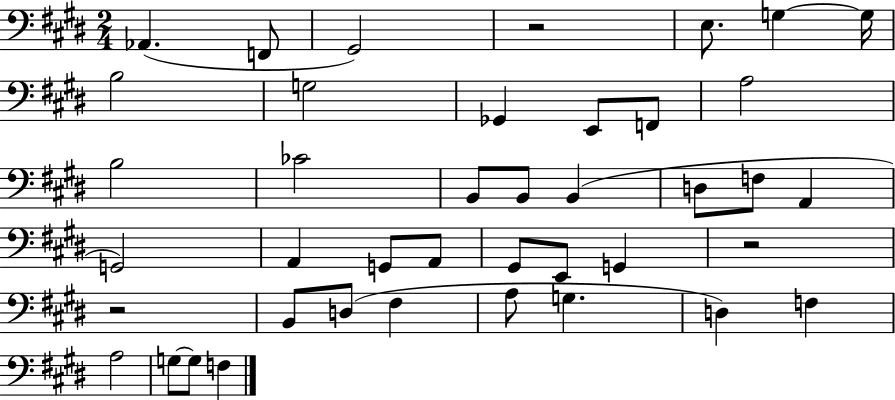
Ab2/q. F2/e G#2/h R/h E3/e. G3/q G3/s B3/h G3/h Gb2/q E2/e F2/e A3/h B3/h Cb4/h B2/e B2/e B2/q D3/e F3/e A2/q G2/h A2/q G2/e A2/e G#2/e E2/e G2/q R/h R/h B2/e D3/e F#3/q A3/e G3/q. D3/q F3/q A3/h G3/e G3/e F3/q